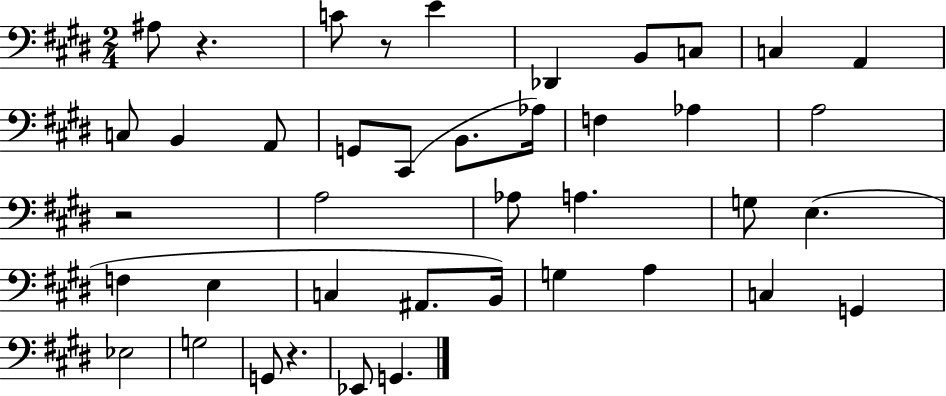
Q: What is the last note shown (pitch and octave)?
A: G2